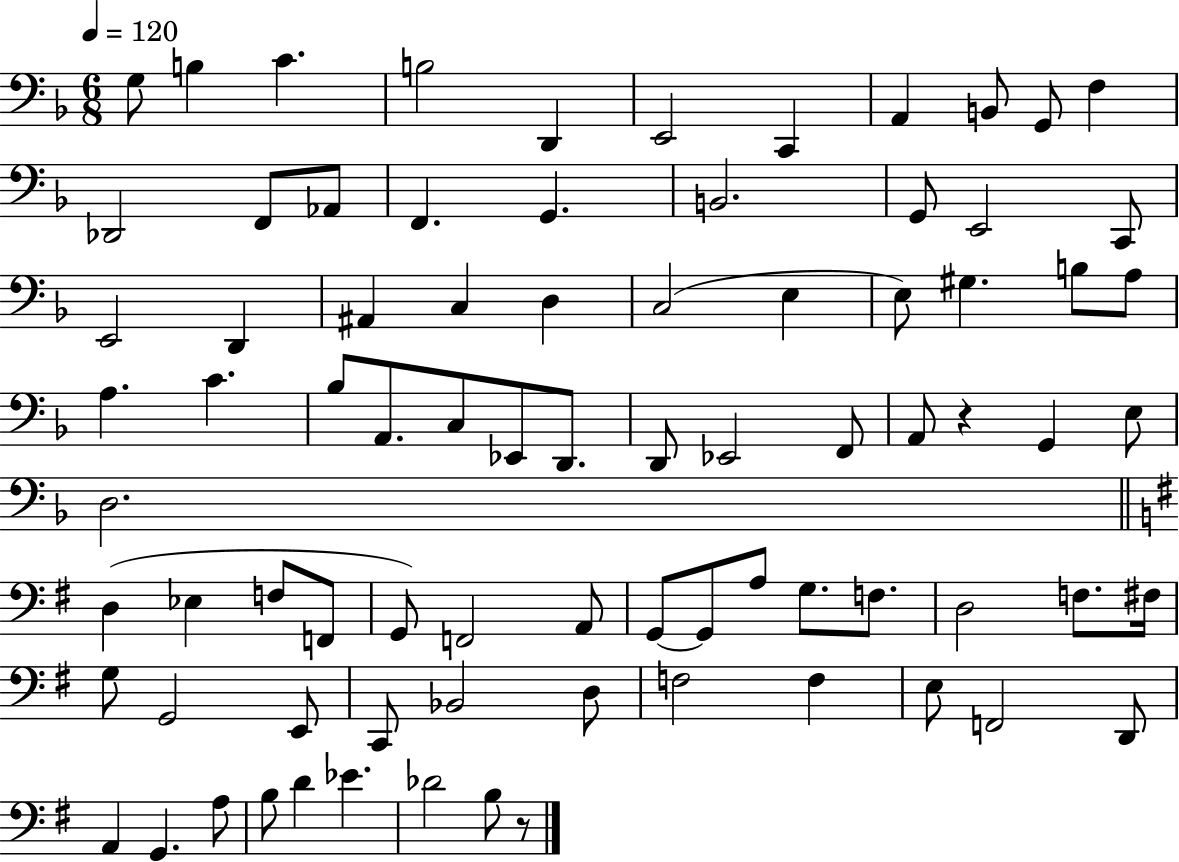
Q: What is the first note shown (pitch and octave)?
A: G3